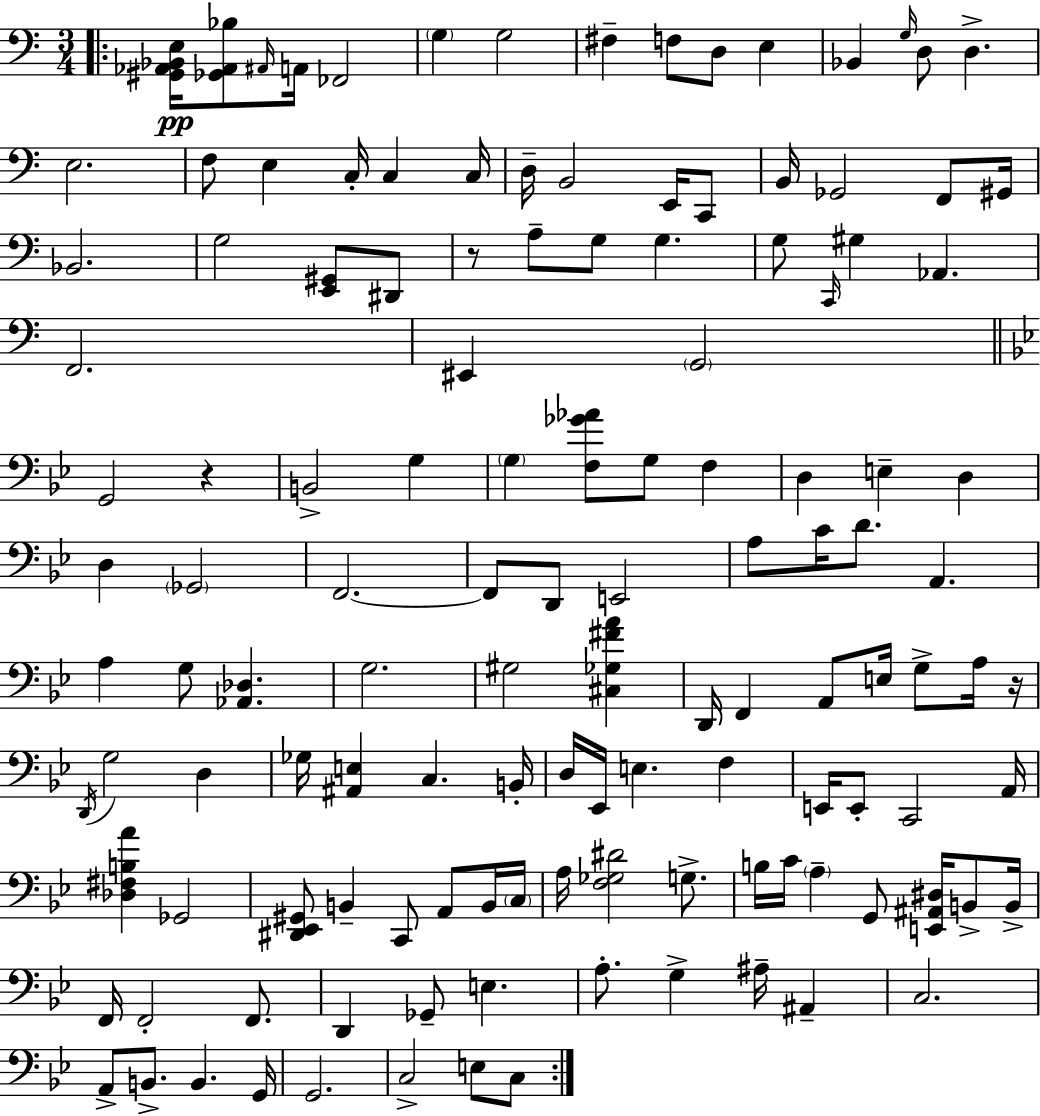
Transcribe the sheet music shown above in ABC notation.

X:1
T:
M:3/4
L:1/8
K:C clef=bass
|: !pp![^G,,_A,,_B,,E,]/2 [_G,,_A,,_B,] {^A,,/2} =A,,/2 _F,,4 | G,2 G,4 | !tenuto!^F,2 =F, D, E,2 | _B,,2 {G,/2} D, !accent!D,3 |
E,6 | F, E,2 .C,/2 C,2 C,/2 | !tenuto!D,/2 B,,4 E,,/2 C,, | B,,/2 _G,,4 F,, ^G,,/2 |
_B,,6 | G,4 [E,,^G,,] ^D,, | z !tenuto!A, G, G,3 | G, {C,,/2} ^G,2 _A,,3 |
F,,6 | ^E,,2 G,,4 ||
K:Bb clef=bass
G,,4 z2 | !accent!=B,,4 G,2 | G,2 [F,_G_A] =G, F,2 | D,2 !tenuto!=E,2 D,2 |
D,2 _G,,4 | F,,6- | F,, D,, =E,,4 | A, C/2 D3/2 A,,3 |
A,2 G, [_A,,_D,]3 | G,6 | ^G,4 [^C,_G,^FA]2 | D,,/2 F,,2 A,, =E,/2 !accent!G, A,/2 z/2 |
{/D,,/2} G,4 D,2 | _G,/2 [^A,,=E,]2 C,3 .=B,,/2 | D,/2 E,,/2 =E,3 F,2 | =E,,/2 .=E,, C,,4 A,,/2 |
[_D,^F,=B,A]2 _G,,4 | [^D,,E,,^G,,] !tenuto!=B,,2 C,, A,, =B,,/2 C,/2 | A,/2 [F,_G,^D]4 !accent!=G,3/2 | =B,/2 C/2 !tenuto!A,2 G,, [=E,,^A,,^D,]/2 !accent!=B,, !accent!=B,,/2 |
F,,/2 .F,,4 F,,3/2 | D,,2 !tenuto!_G,, =E,3 | .A,3/2 !accent!G,2 !tenuto!^A,/2 !tenuto!^A,,2 | C,6 |
!accent!A,, !accent!=B,,3/2 =B,,3 G,,/2 | G,,6 | !accent!C,4 =E, C, :|